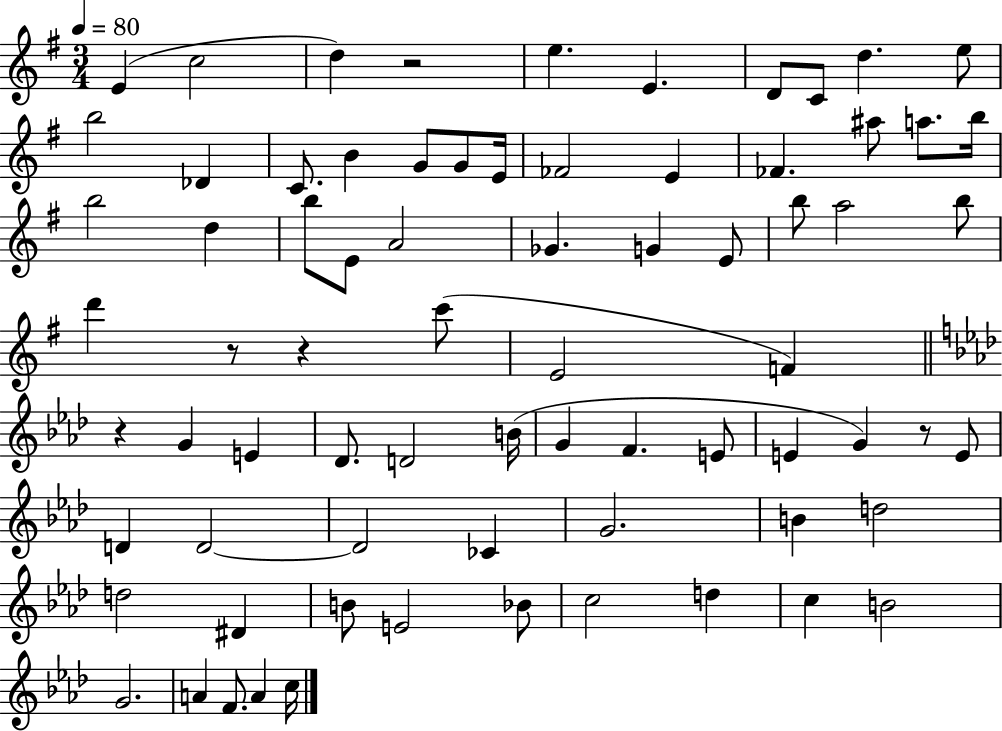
{
  \clef treble
  \numericTimeSignature
  \time 3/4
  \key g \major
  \tempo 4 = 80
  e'4( c''2 | d''4) r2 | e''4. e'4. | d'8 c'8 d''4. e''8 | \break b''2 des'4 | c'8. b'4 g'8 g'8 e'16 | fes'2 e'4 | fes'4. ais''8 a''8. b''16 | \break b''2 d''4 | b''8 e'8 a'2 | ges'4. g'4 e'8 | b''8 a''2 b''8 | \break d'''4 r8 r4 c'''8( | e'2 f'4) | \bar "||" \break \key aes \major r4 g'4 e'4 | des'8. d'2 b'16( | g'4 f'4. e'8 | e'4 g'4) r8 e'8 | \break d'4 d'2~ | d'2 ces'4 | g'2. | b'4 d''2 | \break d''2 dis'4 | b'8 e'2 bes'8 | c''2 d''4 | c''4 b'2 | \break g'2. | a'4 f'8. a'4 c''16 | \bar "|."
}